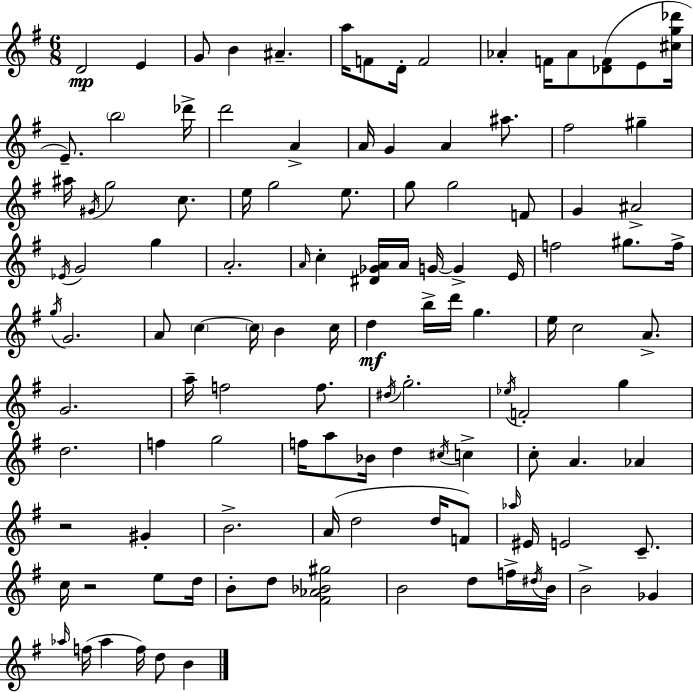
X:1
T:
M:6/8
L:1/8
K:G
!mp!D4 E2 | G B2 !tenuto!^A3 | a/2 =F .D/2 =F4 | ._A2 =F/2 _A ([_D=F] E [^cg_d']/2 |
!tenuto!E3/2) b4 !accent!_d'/2 | d'4 !accent!A2 | A/2 G2 A2 ^a3/2 | f4 !tenuto!^g2 |
^a/2 {/^G/2} =g4 c3/2 | e/2 g4 e3/2 | g g4 =F | G2 !accent!^A4 |
{/_E/2} G4 g2 | .A6 | {A/2} .c2 [^D_GA]/2 A/2 =G/2- !accent!=G2 E/2 | =f4 ^g3/2 !accent!=f/2 |
{/g/2} G6 | A c2- c/2 B2 c/2 | !mf!d2 !accent!b/2 d'/2 g3 | e/2 c4 !accent!A3/2 |
G6 | !tenuto!a/2 =f4 =f3/2 | {/^d/2} .g6 | {/_e/2} .=F4 g2 |
d6 | =f2 g4 | =f/2 a _B/2 d2 {/^c/2} !accent!=c2 | .c A3 _A2 |
z4 .^G2 | !accent!B6 | (A/2 d4 d/2 =F) | {_a/2} ^E/2 =E4 !tenuto!C3/2 |
c/2 z4 e d/2 | .B d [F_A_B^g]4 | B4 d !accent!=f/2 {/^d/2} B/2 | !accent!B4 _G2 |
{_a/2} (=f/2 _a2 =f/2) d B2 |]